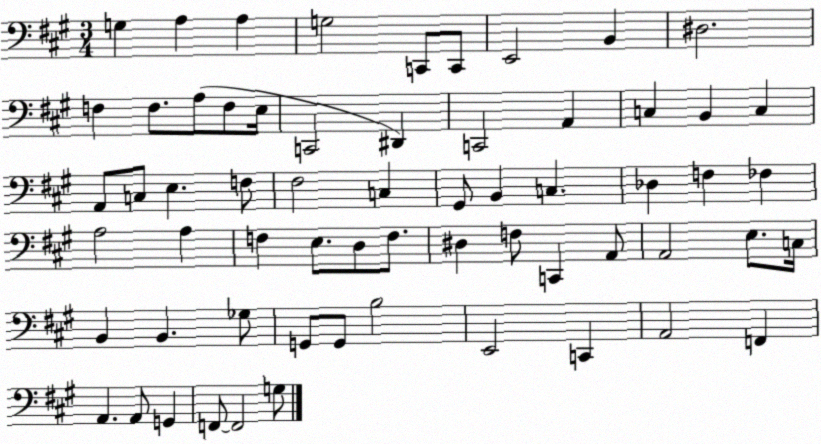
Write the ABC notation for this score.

X:1
T:
M:3/4
L:1/8
K:A clef=bass
=G,2 A,2 A,2 | =G,4 =C,, =C,, | E,,4 B,,2 | ^D,6 |
=F,2 =F,3/2 (A, =F, E,/2 | =C,,4 ^D,,2) | =C,,4 A,,2 | =C,2 B,,2 =C,2 |
A,, =C, E,3 =F, | F,4 =C,2 | G,, B,,2 =C,3 | _D,2 =F,2 _F,2 |
A,4 A,2 | =F,2 E,3/2 D, =F,3/2 | ^D,2 =F, =C,,2 A,, | A,,4 E,3/2 =C,/2 |
B,,2 B,,3 _G, | =G,, =G,, B,4 | E,,4 =C,,2 | A,,4 =F,,2 |
A,,3 A,, =G,,2 | =F,,- =F,,4 =G, |]